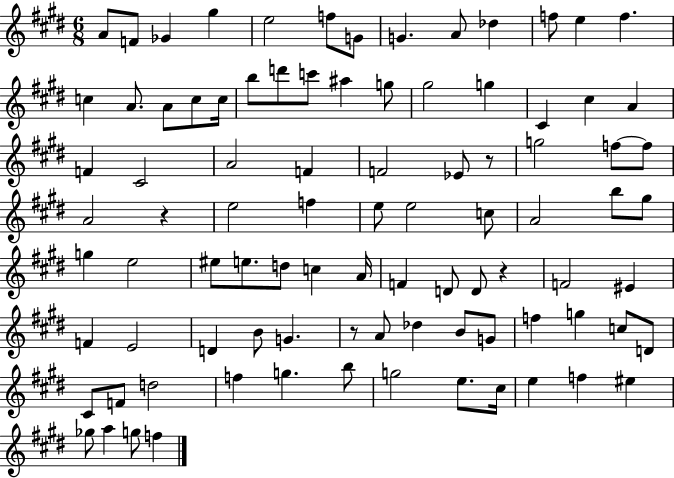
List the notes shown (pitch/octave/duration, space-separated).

A4/e F4/e Gb4/q G#5/q E5/h F5/e G4/e G4/q. A4/e Db5/q F5/e E5/q F5/q. C5/q A4/e. A4/e C5/e C5/s B5/e D6/e C6/e A#5/q G5/e G#5/h G5/q C#4/q C#5/q A4/q F4/q C#4/h A4/h F4/q F4/h Eb4/e R/e G5/h F5/e F5/e A4/h R/q E5/h F5/q E5/e E5/h C5/e A4/h B5/e G#5/e G5/q E5/h E#5/e E5/e. D5/e C5/q A4/s F4/q D4/e D4/e R/q F4/h E#4/q F4/q E4/h D4/q B4/e G4/q. R/e A4/e Db5/q B4/e G4/e F5/q G5/q C5/e D4/e C#4/e F4/e D5/h F5/q G5/q. B5/e G5/h E5/e. C#5/s E5/q F5/q E#5/q Gb5/e A5/q G5/e F5/q